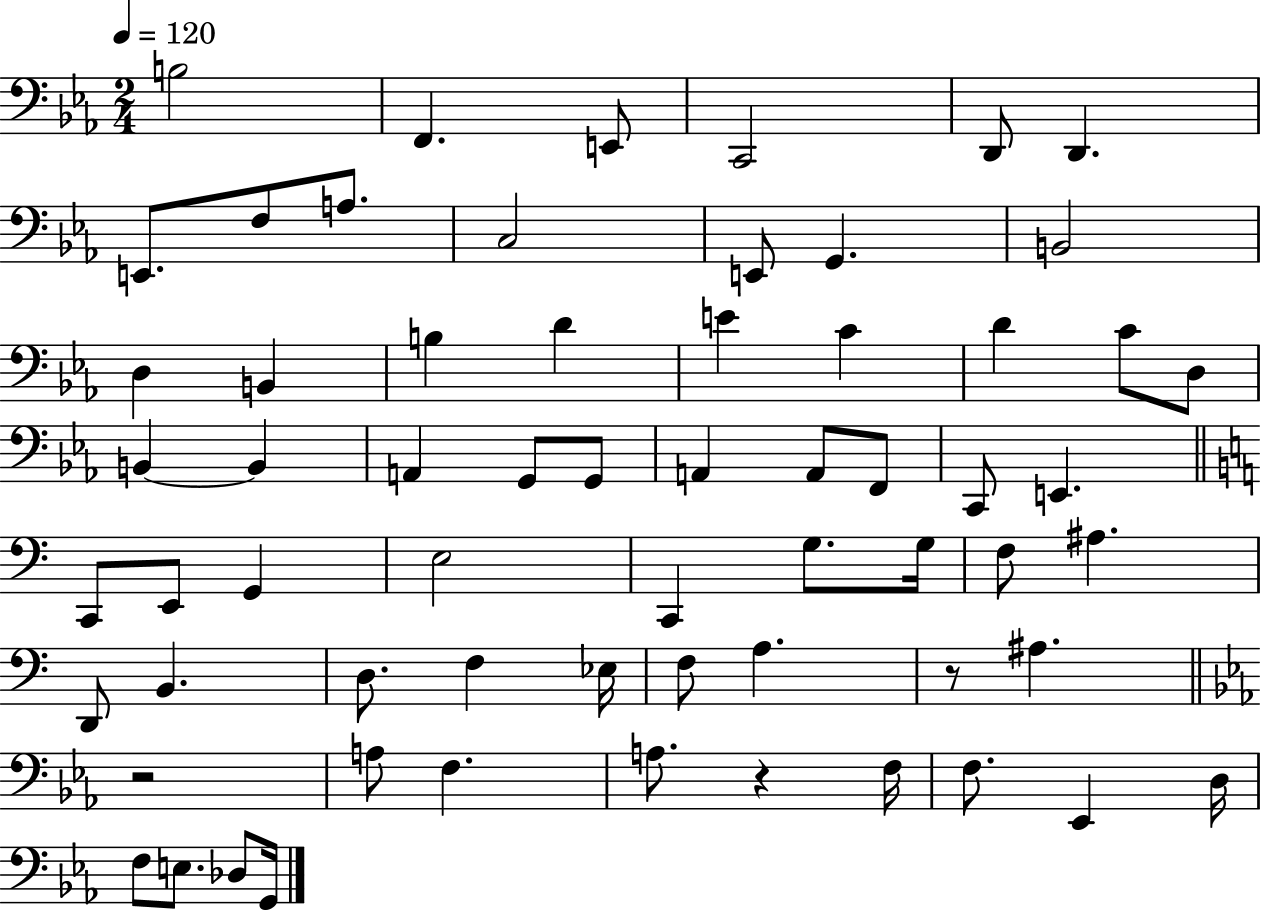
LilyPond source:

{
  \clef bass
  \numericTimeSignature
  \time 2/4
  \key ees \major
  \tempo 4 = 120
  b2 | f,4. e,8 | c,2 | d,8 d,4. | \break e,8. f8 a8. | c2 | e,8 g,4. | b,2 | \break d4 b,4 | b4 d'4 | e'4 c'4 | d'4 c'8 d8 | \break b,4~ b,4 | a,4 g,8 g,8 | a,4 a,8 f,8 | c,8 e,4. | \break \bar "||" \break \key c \major c,8 e,8 g,4 | e2 | c,4 g8. g16 | f8 ais4. | \break d,8 b,4. | d8. f4 ees16 | f8 a4. | r8 ais4. | \break \bar "||" \break \key c \minor r2 | a8 f4. | a8. r4 f16 | f8. ees,4 d16 | \break f8 e8. des8 g,16 | \bar "|."
}